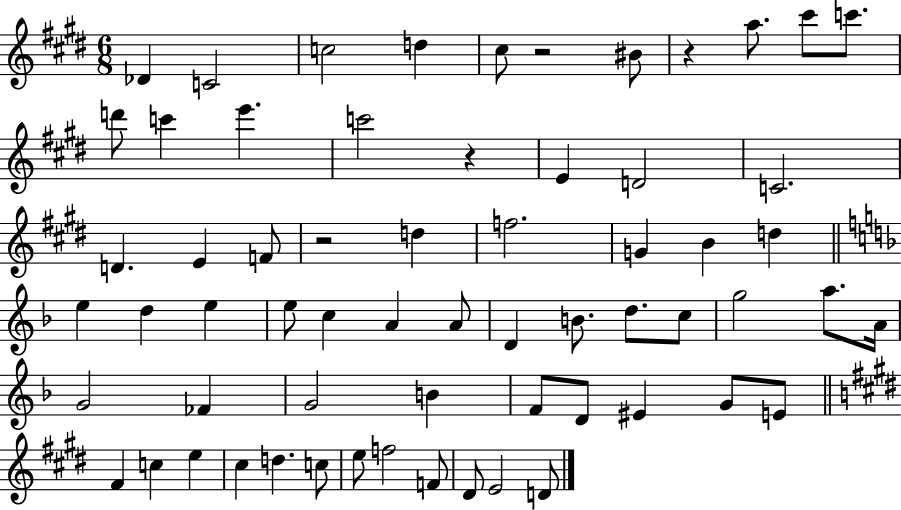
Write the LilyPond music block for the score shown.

{
  \clef treble
  \numericTimeSignature
  \time 6/8
  \key e \major
  des'4 c'2 | c''2 d''4 | cis''8 r2 bis'8 | r4 a''8. cis'''8 c'''8. | \break d'''8 c'''4 e'''4. | c'''2 r4 | e'4 d'2 | c'2. | \break d'4. e'4 f'8 | r2 d''4 | f''2. | g'4 b'4 d''4 | \break \bar "||" \break \key f \major e''4 d''4 e''4 | e''8 c''4 a'4 a'8 | d'4 b'8. d''8. c''8 | g''2 a''8. a'16 | \break g'2 fes'4 | g'2 b'4 | f'8 d'8 eis'4 g'8 e'8 | \bar "||" \break \key e \major fis'4 c''4 e''4 | cis''4 d''4. c''8 | e''8 f''2 f'8 | dis'8 e'2 d'8 | \break \bar "|."
}